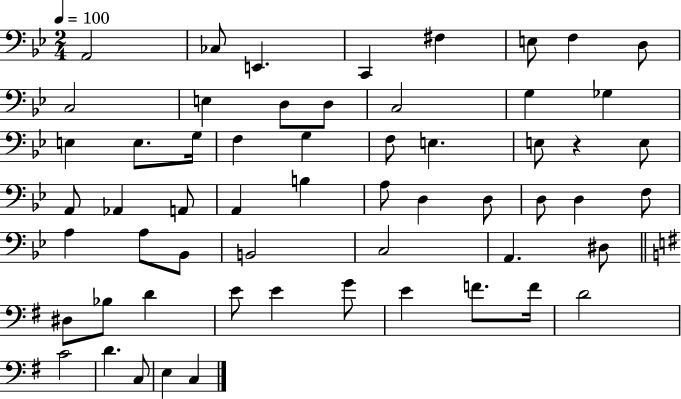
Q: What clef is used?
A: bass